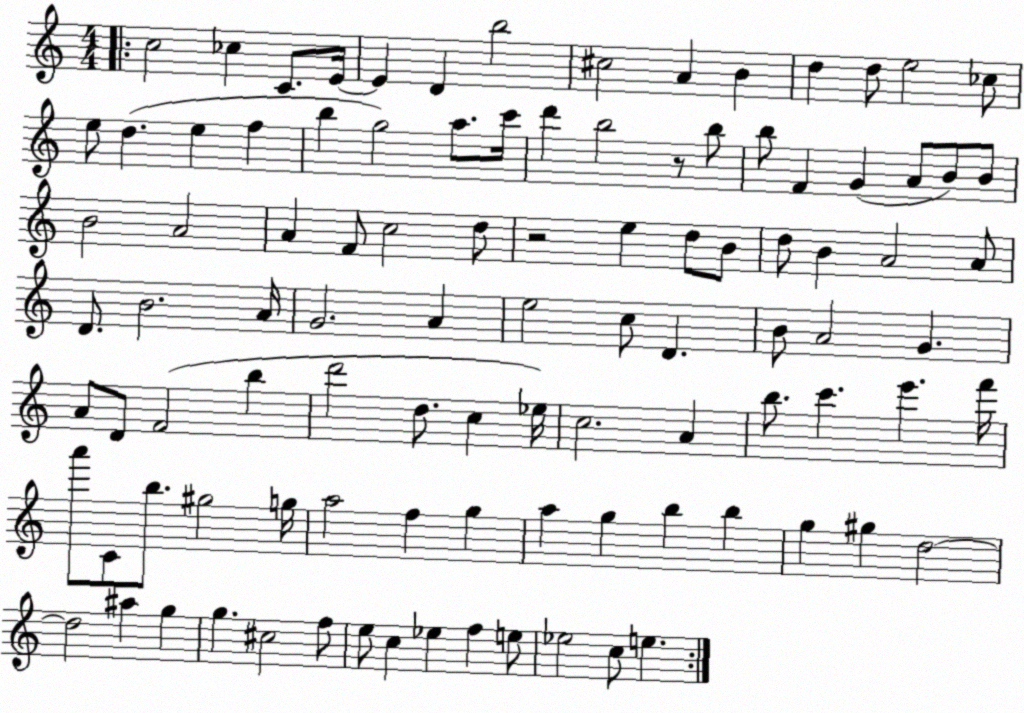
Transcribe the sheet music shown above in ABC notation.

X:1
T:
M:4/4
L:1/8
K:C
|: c4 _c2 =C3/2 E/2- | E2 D2 b4 | ^c4 A2 B2 | d2 d e4 _c |
e (d3 e2 f2 | b2 g4) a3/2 c'/2 | d'2 b4 z b | b F2 (G2 A B) B |
B4 A4 | A2 F c4 d | z4 e2 d B | d B2 A4 A |
D3/2 B6 A/2 | G6 A2 | e4 c D3 | B A4 G3 |
A D (F4 b2 | d'4 d3/2 c2 _e/2) | c6 A2 | b3/2 c'3 e'3 f'/2 |
a' C b3/2 ^g4 =g/2 | a4 f2 g2 | a2 g2 b2 b2 | g2 ^g2 d4- |
d4 ^a2 g2 | g3 ^c4 f | e c2 _e2 f2 =e | _e4 c =e3 :|